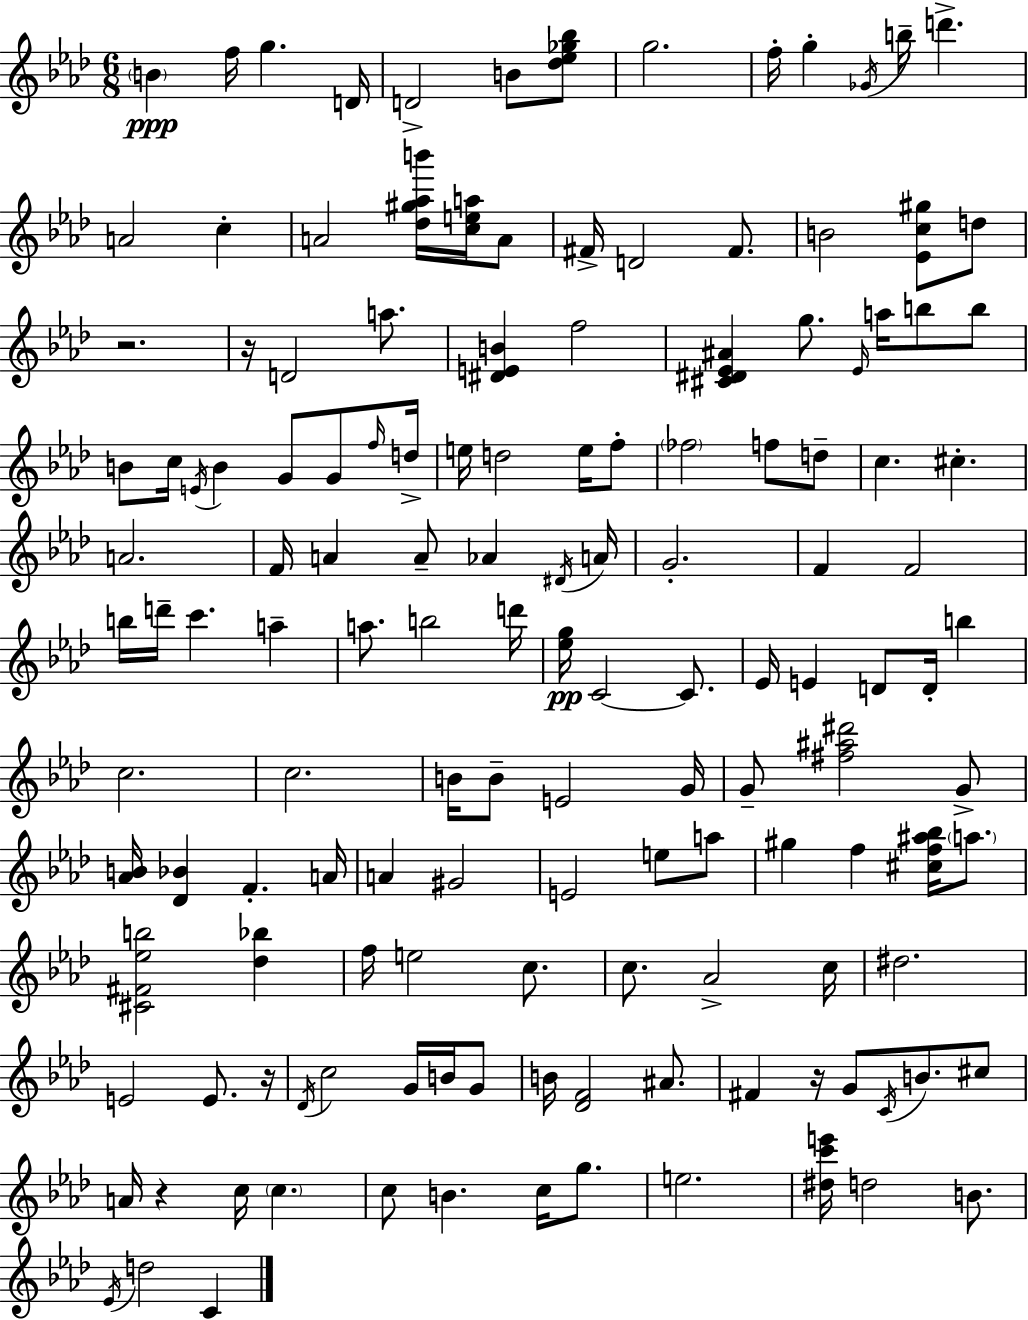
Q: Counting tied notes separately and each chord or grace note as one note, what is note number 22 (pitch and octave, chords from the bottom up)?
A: F#4